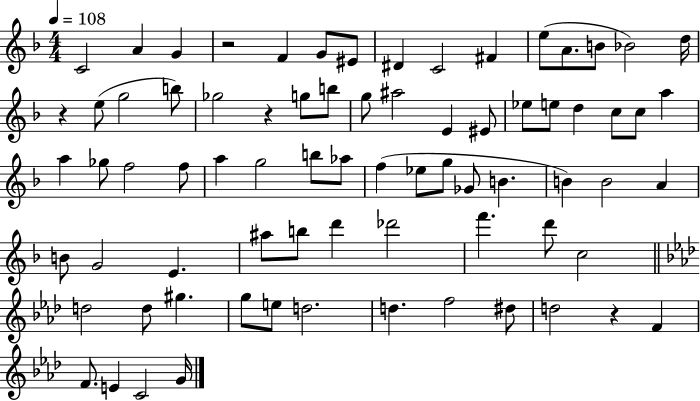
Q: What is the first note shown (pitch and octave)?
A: C4